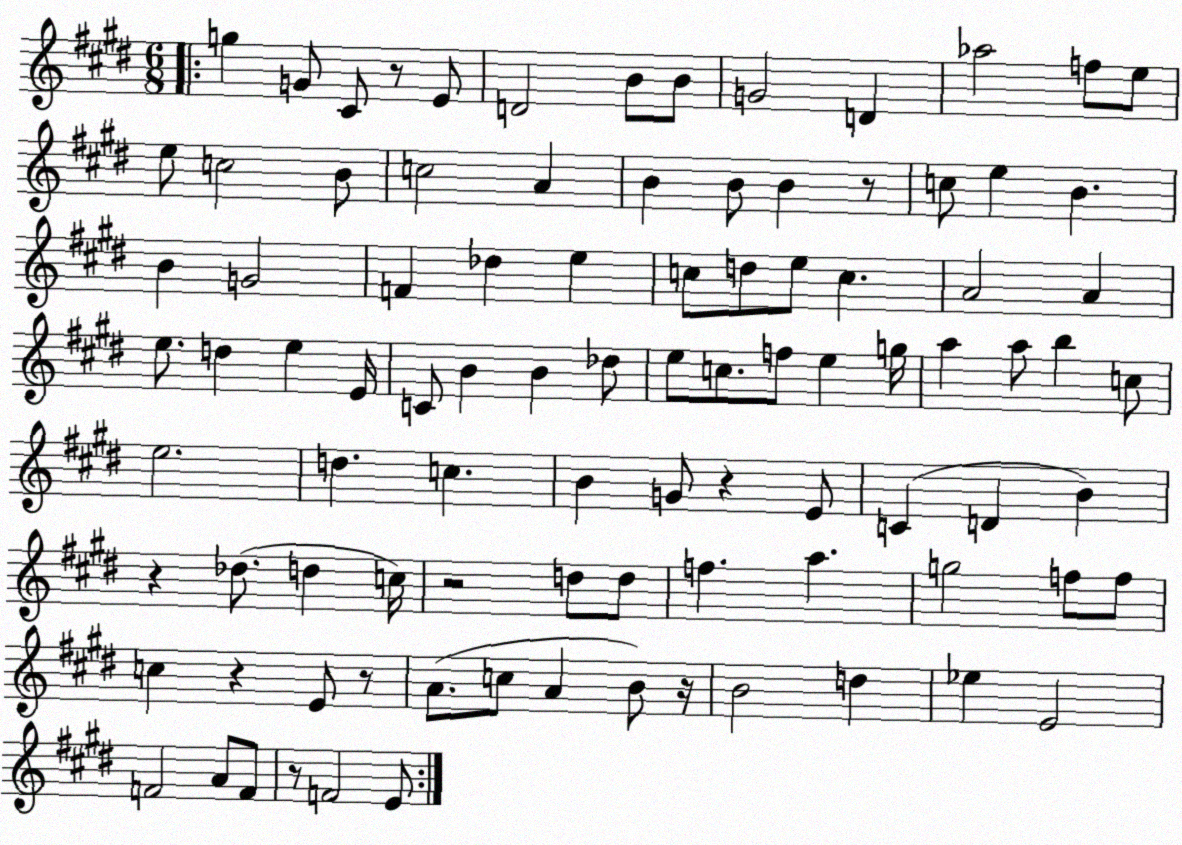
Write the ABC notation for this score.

X:1
T:
M:6/8
L:1/8
K:E
|: =g2 =G C z E | =D4 B B | =G4 =D2 | _a4 =f e |
e =c4 B | =c4 A2 | B2 B B2 z | =c e2 B3 |
B2 =G4 | =F2 _d2 e2 | =c =d e =c3 | A4 A2 |
e3/2 =d2 e2 E/2 | =C B2 B2 _d | e =c3/2 =f e2 =g/2 | a2 a b2 =c |
e6 | =d3 =c3 | B2 =G z2 E | (=C2 =D2 B2) |
z2 (_d3/2 =d2 =c/2) | z4 =d =d | =f3 a3 | =g4 =f =f |
=c2 z2 E z | (A3/2 =c A2 B) z/2 | B4 =d2 | _e2 =E4 |
=F4 A =F | z =F4 E :|